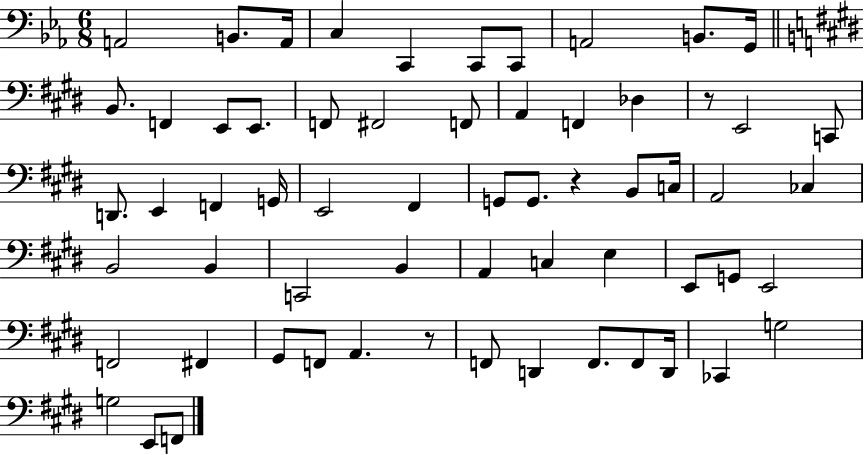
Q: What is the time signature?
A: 6/8